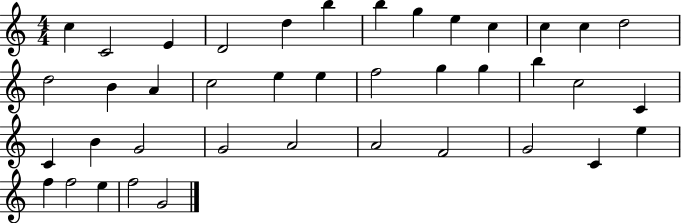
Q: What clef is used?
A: treble